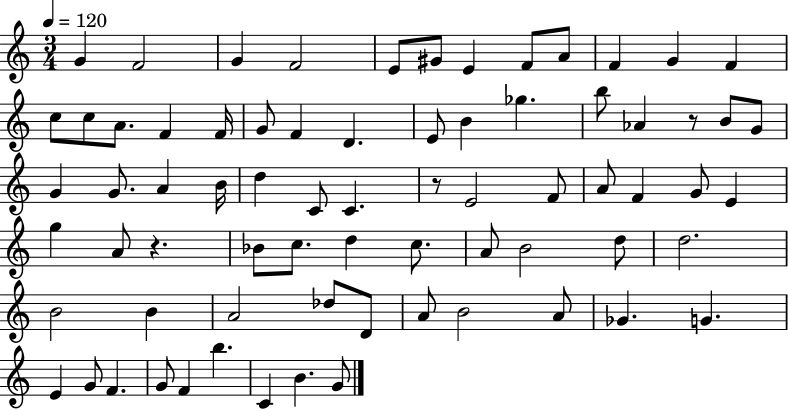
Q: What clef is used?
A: treble